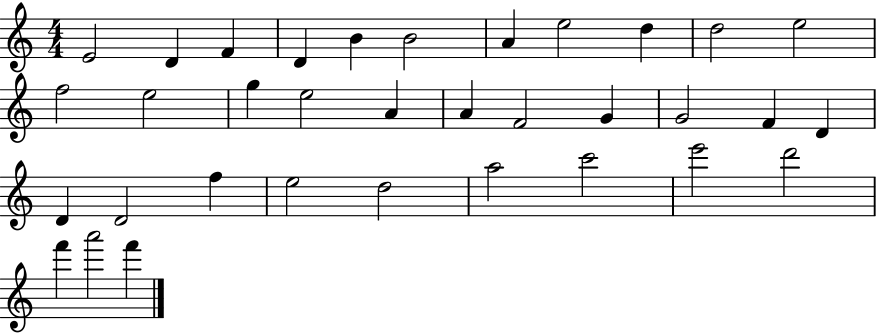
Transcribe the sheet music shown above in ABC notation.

X:1
T:
M:4/4
L:1/8
K:C
E4 D2 F2 | D2 B2 B4 | A2 e4 d2 | d4 e4 |
f4 e4 | g2 e4 A2 | A2 F4 G2 | G4 F2 D2 |
D2 D4 f2 | e4 d4 | a4 c'4 | e'4 d'4 |
f'2 a'4 f'2 |]